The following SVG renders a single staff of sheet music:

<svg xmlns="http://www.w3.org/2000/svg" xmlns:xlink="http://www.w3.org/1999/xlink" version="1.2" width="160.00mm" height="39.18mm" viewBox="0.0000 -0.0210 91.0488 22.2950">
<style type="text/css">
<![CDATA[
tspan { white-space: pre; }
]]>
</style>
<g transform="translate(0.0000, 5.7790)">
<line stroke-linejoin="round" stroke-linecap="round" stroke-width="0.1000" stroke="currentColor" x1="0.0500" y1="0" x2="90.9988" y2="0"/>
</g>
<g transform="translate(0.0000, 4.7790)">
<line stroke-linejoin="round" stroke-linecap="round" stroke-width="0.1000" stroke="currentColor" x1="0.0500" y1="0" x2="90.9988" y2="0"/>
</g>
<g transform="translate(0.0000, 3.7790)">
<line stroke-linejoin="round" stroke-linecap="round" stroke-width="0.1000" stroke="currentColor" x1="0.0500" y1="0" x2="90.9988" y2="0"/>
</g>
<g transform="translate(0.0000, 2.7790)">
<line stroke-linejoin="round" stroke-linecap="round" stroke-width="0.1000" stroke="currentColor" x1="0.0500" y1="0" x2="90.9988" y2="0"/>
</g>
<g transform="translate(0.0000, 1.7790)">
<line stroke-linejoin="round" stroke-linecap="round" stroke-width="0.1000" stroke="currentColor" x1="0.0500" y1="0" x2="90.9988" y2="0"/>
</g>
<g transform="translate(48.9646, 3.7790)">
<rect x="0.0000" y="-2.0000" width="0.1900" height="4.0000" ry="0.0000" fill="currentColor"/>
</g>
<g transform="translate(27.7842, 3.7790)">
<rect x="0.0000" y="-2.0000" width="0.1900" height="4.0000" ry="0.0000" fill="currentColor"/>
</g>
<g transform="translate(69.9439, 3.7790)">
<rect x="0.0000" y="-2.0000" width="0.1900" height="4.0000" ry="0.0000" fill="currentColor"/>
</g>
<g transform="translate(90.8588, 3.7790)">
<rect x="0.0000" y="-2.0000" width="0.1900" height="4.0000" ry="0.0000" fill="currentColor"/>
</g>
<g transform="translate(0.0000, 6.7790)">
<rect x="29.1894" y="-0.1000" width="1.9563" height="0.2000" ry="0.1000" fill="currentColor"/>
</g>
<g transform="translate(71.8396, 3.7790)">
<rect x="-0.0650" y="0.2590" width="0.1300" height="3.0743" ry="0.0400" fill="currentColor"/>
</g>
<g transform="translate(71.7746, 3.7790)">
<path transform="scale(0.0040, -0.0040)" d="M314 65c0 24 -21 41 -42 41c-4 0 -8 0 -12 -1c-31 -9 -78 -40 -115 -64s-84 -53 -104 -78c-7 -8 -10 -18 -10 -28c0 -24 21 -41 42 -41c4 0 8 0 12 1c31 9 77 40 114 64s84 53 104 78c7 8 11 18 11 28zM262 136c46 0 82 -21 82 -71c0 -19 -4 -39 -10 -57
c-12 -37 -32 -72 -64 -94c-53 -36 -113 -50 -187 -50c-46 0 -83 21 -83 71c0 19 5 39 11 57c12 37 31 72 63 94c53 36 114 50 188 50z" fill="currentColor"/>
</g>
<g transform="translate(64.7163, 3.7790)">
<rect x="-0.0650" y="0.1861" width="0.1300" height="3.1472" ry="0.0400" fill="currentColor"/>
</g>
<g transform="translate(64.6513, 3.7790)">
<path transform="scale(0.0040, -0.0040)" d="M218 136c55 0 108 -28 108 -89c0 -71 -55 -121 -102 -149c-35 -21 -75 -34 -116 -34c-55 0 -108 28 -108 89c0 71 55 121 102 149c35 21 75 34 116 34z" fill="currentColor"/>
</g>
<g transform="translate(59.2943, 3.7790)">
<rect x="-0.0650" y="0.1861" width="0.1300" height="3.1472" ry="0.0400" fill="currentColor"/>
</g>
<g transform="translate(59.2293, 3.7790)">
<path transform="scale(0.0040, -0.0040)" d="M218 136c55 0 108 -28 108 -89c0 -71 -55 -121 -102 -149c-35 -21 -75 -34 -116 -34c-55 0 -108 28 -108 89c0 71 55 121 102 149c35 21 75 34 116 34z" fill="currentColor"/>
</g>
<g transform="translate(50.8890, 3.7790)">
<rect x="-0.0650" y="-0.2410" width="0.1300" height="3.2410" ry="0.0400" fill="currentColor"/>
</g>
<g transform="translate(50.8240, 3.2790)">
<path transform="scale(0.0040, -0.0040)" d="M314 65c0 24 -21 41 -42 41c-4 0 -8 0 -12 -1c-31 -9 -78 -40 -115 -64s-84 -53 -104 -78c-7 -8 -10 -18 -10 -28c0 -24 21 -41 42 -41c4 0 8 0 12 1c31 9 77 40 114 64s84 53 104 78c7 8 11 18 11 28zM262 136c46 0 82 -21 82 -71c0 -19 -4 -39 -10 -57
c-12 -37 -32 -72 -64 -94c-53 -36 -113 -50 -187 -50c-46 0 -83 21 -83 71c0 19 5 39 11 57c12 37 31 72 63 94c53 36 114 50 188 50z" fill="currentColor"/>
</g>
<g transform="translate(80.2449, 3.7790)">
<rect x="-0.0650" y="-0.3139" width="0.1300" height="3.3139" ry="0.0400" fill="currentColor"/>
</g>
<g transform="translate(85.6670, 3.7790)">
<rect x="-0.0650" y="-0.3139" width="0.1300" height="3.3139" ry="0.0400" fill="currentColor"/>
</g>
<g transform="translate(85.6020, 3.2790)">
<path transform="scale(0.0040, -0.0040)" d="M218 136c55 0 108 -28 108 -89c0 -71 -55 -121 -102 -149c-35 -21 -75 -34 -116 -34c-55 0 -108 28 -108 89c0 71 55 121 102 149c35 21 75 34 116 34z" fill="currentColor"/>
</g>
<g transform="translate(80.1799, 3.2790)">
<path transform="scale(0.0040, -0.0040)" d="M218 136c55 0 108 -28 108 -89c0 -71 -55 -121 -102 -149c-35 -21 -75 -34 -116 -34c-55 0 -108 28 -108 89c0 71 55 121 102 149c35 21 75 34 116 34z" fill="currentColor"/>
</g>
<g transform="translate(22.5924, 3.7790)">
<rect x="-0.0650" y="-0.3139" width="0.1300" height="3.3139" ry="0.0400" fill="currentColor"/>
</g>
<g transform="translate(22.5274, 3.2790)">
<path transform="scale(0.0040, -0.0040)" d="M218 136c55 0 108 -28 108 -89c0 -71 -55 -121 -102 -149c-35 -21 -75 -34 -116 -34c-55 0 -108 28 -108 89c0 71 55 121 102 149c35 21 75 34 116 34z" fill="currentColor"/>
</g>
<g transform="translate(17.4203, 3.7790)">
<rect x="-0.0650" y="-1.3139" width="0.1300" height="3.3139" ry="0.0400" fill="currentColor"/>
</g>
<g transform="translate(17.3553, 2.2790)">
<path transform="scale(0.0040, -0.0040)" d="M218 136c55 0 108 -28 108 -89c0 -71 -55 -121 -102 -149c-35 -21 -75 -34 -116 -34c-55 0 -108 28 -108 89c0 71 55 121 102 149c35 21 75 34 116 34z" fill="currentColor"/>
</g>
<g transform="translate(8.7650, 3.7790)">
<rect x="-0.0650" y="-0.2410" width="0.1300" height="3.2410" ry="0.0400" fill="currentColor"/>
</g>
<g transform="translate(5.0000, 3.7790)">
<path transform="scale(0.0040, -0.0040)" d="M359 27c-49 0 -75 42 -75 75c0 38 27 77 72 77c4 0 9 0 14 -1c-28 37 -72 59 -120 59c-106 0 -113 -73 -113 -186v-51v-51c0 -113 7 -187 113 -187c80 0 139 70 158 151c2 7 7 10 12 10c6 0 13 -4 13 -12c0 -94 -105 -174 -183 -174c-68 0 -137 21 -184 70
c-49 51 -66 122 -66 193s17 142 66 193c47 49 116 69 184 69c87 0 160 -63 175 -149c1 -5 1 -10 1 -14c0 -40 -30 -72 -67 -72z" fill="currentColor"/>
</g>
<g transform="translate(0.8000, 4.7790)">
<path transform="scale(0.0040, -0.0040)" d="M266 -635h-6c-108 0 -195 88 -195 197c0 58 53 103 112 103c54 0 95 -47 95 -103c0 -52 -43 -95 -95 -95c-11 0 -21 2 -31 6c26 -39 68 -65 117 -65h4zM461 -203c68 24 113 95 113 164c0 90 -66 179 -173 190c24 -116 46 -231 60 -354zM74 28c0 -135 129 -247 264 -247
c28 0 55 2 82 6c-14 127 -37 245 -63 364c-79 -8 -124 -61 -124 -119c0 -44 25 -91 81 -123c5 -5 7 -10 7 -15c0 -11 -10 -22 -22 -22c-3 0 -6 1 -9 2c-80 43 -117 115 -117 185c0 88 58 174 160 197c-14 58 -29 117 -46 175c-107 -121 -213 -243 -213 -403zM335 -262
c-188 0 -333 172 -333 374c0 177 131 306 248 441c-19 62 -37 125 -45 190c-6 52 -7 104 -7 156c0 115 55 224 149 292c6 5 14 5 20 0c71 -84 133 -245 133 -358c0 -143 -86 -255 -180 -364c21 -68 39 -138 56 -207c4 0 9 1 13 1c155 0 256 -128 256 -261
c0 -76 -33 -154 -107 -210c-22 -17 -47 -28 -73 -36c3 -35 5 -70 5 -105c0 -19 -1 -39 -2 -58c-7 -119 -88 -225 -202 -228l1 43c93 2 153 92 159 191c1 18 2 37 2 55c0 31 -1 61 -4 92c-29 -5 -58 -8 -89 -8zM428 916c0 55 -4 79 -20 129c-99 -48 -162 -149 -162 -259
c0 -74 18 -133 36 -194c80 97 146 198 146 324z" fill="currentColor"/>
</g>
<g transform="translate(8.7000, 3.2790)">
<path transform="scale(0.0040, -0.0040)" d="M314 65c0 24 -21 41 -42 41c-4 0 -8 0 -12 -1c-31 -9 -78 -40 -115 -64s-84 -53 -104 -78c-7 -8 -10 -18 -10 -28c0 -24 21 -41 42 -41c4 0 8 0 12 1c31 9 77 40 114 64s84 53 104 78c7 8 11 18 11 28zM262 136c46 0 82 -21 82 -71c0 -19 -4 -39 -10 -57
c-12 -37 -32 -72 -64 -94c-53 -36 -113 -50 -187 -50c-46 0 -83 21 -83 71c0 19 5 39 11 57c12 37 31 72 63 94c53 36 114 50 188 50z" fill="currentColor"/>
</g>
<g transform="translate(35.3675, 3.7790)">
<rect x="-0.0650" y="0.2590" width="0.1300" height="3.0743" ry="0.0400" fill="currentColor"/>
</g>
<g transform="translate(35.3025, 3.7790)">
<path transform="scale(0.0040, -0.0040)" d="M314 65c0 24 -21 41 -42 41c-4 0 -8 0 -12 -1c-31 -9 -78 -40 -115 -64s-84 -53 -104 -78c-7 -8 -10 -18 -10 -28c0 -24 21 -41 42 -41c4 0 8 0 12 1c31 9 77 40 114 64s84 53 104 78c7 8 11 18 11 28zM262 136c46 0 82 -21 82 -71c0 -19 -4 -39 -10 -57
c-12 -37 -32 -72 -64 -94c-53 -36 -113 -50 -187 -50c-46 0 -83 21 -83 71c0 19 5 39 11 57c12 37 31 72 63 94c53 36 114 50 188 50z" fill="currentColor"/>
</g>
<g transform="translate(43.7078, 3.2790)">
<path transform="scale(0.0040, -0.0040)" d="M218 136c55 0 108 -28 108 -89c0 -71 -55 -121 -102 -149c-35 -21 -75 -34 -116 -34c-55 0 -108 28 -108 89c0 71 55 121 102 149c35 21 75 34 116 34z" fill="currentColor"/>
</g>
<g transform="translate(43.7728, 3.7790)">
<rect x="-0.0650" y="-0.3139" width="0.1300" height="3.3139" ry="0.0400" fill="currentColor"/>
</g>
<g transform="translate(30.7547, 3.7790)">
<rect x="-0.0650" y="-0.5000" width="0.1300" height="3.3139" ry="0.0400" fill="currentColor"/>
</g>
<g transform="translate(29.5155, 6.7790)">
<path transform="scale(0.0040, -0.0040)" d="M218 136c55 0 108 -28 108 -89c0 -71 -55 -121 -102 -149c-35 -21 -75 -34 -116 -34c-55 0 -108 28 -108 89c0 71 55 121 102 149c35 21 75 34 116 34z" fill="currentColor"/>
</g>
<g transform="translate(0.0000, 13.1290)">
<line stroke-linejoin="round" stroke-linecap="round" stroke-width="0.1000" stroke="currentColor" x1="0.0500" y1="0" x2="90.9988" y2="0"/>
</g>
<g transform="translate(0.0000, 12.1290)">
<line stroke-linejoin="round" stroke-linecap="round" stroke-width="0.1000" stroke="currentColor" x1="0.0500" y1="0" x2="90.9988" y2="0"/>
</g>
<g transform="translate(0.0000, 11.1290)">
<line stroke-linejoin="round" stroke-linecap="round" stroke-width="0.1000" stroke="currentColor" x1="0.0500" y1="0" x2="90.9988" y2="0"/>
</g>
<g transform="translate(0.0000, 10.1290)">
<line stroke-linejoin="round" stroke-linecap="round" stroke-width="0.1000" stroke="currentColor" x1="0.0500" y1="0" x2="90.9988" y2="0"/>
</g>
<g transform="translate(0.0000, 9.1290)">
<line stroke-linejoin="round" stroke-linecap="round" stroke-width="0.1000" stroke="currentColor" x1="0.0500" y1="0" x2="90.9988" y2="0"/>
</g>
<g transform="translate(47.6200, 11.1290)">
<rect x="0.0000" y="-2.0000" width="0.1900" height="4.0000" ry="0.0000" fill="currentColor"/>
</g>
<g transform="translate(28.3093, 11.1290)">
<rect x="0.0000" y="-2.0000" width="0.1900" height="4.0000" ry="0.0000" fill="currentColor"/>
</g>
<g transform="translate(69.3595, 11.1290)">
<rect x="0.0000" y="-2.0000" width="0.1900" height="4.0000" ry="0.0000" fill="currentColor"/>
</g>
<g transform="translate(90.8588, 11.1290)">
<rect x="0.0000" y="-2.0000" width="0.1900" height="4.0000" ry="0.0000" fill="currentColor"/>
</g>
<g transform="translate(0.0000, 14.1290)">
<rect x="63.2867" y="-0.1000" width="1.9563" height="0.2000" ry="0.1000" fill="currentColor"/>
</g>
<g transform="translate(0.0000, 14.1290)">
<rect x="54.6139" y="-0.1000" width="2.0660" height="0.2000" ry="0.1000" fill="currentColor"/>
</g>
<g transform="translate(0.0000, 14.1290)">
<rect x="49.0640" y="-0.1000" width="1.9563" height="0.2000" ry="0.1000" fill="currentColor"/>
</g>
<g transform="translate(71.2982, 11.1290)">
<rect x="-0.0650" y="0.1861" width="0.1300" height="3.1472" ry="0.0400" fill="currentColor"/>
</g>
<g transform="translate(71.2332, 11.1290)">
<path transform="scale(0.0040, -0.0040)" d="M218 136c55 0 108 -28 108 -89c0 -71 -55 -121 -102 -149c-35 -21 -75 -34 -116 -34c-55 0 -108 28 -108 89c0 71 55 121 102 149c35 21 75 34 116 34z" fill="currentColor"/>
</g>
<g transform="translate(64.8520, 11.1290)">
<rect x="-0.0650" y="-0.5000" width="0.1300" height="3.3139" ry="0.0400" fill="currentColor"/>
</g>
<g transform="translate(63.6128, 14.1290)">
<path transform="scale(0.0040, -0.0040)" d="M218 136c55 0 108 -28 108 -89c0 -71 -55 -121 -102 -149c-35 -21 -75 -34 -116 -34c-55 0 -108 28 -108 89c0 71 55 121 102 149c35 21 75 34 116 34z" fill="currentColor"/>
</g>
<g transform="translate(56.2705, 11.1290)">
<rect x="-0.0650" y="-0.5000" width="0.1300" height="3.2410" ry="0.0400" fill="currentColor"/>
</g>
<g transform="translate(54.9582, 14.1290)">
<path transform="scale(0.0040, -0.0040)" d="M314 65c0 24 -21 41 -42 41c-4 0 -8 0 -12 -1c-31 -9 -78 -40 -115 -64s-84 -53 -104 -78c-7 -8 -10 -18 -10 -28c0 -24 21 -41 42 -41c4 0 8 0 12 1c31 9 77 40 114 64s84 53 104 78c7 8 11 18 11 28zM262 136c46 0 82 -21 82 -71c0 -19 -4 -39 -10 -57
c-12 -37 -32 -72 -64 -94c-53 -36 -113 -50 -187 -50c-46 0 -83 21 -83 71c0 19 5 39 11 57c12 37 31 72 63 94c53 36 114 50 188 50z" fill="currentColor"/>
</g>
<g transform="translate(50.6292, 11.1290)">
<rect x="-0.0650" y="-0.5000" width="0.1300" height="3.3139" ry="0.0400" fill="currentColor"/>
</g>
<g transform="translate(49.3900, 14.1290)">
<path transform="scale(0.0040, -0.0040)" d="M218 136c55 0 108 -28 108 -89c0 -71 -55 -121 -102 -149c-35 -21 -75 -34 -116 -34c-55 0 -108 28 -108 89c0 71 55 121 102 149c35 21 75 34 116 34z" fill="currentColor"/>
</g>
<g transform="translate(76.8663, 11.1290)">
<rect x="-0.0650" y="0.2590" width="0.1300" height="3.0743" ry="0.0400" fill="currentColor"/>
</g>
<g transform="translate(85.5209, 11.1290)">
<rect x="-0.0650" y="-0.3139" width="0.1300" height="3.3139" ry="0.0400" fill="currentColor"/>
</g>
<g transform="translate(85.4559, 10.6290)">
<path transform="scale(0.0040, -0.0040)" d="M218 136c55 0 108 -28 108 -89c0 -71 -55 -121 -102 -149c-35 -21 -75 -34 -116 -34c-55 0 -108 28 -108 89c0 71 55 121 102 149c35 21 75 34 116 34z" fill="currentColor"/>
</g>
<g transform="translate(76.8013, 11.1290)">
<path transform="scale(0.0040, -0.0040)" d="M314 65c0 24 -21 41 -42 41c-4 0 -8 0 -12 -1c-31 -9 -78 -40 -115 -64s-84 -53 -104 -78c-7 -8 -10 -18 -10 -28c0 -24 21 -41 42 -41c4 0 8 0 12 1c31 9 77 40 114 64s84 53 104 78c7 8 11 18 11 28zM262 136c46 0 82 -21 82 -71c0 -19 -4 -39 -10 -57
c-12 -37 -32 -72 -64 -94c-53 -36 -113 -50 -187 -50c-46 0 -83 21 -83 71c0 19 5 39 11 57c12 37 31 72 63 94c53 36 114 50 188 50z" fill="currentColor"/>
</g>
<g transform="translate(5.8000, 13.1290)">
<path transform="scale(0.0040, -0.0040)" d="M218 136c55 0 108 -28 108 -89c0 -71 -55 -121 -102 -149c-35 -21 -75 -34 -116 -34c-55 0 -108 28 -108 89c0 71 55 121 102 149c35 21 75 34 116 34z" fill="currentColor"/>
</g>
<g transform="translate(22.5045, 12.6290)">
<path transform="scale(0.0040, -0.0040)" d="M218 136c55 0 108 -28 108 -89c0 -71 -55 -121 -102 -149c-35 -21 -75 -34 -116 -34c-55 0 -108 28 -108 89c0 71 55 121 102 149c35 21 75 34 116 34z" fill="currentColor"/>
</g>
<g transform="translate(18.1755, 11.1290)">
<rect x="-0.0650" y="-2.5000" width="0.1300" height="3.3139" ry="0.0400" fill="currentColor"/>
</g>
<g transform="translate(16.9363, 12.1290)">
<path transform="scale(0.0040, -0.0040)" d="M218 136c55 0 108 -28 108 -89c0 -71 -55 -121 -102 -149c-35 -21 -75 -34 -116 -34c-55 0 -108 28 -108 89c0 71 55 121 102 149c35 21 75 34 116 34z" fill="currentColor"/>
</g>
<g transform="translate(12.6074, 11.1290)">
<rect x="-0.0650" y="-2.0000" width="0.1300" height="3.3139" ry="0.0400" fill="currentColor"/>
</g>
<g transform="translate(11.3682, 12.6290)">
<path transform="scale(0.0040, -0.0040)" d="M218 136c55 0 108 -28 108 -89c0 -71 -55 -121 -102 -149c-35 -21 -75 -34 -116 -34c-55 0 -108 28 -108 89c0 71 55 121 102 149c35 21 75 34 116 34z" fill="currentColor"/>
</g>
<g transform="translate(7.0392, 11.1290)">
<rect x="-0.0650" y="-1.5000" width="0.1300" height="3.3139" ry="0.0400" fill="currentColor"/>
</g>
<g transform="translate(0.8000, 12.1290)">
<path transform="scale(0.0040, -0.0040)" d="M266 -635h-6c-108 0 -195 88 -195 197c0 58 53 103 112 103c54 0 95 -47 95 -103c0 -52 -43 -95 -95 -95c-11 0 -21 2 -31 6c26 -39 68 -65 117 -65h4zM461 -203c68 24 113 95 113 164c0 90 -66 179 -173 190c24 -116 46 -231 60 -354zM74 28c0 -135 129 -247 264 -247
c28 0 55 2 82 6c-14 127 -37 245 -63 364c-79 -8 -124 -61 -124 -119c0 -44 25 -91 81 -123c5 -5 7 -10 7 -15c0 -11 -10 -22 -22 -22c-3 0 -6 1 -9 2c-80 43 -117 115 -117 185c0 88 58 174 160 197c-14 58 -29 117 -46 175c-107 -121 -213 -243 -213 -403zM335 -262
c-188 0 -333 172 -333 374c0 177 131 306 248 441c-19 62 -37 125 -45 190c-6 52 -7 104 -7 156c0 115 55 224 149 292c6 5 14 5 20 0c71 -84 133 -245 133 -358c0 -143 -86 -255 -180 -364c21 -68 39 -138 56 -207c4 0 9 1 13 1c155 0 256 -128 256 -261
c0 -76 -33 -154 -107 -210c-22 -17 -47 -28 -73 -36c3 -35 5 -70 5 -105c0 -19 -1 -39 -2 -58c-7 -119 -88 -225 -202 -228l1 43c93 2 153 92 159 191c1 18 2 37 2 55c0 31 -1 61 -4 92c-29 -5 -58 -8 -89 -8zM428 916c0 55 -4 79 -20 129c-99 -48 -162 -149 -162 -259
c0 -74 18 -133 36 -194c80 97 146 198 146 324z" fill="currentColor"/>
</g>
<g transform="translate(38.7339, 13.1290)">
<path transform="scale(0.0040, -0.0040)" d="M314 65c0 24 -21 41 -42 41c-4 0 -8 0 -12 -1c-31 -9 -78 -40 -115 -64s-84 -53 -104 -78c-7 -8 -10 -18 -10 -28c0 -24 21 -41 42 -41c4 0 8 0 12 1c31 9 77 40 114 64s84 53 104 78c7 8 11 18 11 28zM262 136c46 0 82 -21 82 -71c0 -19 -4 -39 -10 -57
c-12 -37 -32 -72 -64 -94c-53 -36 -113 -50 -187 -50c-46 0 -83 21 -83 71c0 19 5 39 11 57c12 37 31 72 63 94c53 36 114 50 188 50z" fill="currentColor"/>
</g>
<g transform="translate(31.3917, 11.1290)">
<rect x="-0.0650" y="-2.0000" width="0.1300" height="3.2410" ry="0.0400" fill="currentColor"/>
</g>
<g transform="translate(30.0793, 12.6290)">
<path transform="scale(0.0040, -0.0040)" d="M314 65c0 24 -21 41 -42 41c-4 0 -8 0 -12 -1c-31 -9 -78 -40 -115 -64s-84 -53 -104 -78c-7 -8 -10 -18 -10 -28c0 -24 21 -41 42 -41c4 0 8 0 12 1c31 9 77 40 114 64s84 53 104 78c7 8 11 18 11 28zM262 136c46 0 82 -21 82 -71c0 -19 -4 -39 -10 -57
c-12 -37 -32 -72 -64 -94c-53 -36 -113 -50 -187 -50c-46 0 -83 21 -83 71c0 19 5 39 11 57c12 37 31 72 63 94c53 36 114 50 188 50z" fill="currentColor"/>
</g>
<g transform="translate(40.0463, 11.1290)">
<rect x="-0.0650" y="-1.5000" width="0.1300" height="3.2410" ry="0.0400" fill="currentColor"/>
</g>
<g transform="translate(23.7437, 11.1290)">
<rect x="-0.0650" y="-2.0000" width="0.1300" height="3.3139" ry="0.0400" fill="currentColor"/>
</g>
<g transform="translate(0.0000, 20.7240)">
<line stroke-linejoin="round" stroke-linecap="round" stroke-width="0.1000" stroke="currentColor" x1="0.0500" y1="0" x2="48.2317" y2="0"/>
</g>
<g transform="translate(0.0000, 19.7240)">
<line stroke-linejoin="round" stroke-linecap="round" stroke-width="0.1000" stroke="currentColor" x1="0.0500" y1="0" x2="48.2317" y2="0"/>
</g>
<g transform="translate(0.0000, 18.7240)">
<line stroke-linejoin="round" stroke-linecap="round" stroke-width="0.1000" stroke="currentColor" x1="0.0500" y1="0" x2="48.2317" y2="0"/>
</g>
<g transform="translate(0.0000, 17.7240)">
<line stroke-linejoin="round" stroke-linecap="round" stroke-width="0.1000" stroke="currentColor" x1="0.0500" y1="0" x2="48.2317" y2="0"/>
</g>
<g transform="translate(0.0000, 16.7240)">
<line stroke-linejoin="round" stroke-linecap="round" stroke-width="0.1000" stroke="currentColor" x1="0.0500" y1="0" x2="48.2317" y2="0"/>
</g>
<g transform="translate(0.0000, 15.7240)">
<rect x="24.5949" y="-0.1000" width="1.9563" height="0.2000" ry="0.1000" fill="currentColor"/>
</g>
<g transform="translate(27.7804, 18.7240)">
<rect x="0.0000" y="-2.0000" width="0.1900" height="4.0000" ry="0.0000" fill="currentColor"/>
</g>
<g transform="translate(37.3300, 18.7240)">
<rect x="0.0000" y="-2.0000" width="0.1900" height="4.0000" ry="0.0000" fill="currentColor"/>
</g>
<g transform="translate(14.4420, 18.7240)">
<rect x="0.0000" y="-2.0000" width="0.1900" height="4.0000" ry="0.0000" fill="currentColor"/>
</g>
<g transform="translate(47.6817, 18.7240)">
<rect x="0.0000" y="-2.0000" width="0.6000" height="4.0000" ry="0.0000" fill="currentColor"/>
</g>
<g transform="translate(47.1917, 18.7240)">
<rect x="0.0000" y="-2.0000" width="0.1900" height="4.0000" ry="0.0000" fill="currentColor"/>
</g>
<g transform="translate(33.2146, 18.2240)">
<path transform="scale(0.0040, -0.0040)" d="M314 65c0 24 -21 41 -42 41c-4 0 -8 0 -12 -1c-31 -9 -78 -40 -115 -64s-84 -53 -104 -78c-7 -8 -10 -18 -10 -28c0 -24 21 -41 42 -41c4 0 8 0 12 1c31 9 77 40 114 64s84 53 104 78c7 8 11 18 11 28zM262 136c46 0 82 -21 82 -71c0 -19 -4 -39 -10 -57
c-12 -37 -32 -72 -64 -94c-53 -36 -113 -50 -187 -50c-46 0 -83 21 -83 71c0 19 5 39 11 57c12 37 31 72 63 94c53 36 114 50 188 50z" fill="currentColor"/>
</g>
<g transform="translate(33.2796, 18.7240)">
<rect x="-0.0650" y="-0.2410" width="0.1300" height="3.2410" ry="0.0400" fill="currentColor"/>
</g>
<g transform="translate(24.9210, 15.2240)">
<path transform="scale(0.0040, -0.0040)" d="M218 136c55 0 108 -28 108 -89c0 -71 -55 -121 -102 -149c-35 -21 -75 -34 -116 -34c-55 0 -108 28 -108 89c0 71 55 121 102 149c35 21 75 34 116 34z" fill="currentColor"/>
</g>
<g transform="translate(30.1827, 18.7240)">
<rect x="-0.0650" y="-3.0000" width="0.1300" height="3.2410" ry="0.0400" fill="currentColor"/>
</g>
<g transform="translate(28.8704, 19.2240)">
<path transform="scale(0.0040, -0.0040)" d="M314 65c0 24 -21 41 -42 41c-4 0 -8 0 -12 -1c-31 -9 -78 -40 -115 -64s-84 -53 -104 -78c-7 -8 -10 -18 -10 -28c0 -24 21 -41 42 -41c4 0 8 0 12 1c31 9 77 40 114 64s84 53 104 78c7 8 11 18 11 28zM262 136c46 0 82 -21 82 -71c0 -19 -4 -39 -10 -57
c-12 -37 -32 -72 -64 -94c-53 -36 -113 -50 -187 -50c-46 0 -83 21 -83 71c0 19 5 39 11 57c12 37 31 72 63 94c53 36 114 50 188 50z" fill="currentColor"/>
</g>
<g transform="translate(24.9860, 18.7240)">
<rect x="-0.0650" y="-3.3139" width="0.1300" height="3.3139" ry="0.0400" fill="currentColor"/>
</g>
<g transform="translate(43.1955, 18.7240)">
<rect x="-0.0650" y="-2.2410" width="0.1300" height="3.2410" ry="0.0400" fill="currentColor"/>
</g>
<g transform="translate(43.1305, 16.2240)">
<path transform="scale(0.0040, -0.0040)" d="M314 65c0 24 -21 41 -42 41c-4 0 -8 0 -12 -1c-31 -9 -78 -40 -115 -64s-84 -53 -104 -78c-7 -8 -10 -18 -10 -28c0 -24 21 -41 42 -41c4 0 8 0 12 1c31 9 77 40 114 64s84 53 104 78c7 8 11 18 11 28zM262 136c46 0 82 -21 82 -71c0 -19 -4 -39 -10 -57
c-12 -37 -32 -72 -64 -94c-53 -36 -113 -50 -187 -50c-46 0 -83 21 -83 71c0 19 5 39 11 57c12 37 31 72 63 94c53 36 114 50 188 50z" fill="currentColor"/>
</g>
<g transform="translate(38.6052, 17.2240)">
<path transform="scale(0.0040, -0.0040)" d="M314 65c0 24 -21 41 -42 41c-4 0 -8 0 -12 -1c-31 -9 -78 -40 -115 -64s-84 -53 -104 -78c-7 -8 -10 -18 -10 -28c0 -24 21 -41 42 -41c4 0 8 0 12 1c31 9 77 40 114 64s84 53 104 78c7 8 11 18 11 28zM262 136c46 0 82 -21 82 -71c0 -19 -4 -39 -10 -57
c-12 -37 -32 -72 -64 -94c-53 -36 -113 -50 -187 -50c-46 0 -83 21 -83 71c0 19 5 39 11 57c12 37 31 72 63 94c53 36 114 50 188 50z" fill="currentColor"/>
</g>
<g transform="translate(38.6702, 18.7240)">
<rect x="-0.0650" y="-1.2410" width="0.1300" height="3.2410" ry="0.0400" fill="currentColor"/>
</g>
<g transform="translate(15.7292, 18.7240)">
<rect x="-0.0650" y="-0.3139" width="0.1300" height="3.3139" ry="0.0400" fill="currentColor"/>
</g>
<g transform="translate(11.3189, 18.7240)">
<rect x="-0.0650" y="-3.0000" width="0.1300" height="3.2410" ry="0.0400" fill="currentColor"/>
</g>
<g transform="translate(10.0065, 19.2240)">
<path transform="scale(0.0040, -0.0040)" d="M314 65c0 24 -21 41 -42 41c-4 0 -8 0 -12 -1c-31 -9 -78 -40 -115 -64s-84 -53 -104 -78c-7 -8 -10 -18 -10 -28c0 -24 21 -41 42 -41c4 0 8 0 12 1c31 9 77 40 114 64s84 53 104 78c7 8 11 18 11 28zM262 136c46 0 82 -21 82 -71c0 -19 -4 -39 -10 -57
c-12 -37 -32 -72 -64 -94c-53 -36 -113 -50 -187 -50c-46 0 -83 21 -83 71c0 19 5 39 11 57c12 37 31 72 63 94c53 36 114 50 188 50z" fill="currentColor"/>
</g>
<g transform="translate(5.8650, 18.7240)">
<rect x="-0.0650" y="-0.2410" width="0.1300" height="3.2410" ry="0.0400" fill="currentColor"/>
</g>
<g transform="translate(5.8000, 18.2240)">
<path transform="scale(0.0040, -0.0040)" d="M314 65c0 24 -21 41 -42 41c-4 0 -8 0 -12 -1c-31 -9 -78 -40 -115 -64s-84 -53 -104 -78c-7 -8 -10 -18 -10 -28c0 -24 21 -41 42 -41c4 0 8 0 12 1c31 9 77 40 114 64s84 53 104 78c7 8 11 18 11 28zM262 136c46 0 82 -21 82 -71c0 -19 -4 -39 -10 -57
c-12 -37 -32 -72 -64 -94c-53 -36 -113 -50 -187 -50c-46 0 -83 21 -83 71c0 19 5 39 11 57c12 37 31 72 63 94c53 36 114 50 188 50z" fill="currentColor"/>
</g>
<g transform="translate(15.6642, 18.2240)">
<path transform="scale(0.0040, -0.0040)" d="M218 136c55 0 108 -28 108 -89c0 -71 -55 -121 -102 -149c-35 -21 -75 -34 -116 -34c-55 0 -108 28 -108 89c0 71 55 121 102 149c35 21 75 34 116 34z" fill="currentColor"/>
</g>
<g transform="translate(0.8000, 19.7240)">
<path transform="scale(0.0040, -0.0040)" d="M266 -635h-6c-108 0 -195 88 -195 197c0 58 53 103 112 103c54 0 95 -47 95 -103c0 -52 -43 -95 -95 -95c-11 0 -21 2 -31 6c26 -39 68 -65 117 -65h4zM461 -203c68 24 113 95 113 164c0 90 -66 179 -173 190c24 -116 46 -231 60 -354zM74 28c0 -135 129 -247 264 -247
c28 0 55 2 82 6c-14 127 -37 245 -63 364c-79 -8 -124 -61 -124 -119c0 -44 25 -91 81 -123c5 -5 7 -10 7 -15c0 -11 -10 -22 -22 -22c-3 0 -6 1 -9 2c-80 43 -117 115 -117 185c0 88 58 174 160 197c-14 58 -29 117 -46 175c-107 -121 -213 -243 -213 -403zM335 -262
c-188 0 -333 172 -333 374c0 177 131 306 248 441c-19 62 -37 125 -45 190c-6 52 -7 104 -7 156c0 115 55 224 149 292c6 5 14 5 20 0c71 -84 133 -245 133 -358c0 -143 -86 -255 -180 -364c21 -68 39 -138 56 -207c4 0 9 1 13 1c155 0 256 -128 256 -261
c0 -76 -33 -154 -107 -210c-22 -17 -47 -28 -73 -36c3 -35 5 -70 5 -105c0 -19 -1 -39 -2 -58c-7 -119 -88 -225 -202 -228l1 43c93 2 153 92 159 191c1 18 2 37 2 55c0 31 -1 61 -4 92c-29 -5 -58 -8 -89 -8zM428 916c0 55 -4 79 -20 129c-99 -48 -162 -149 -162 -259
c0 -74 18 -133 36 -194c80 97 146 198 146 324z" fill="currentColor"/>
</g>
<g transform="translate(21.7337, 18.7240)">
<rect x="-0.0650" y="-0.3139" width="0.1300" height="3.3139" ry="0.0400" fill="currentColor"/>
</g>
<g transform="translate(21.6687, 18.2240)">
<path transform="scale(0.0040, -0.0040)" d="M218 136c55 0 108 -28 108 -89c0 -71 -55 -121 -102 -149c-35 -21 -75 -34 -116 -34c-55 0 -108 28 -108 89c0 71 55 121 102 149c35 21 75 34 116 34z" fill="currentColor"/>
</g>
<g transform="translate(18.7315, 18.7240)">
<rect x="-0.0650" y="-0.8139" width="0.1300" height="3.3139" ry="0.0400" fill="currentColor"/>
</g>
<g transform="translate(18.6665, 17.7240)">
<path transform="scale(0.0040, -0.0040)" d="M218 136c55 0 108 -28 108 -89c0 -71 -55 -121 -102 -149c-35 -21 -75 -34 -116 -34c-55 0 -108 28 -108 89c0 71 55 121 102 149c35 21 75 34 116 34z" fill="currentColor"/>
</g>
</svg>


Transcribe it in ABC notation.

X:1
T:
M:C
L:1/8
K:C
c4 e2 c2 | C2 B4 c2 | c4 B2 B2 | B4 c2 c2 |
E2 F2 G2 F2 | F4 E4 | C2 C4 C2 | B2 B4 c2 |
c4 A4 | c2 d2 c2 b2 | A4 c4 | e4 g4 |]